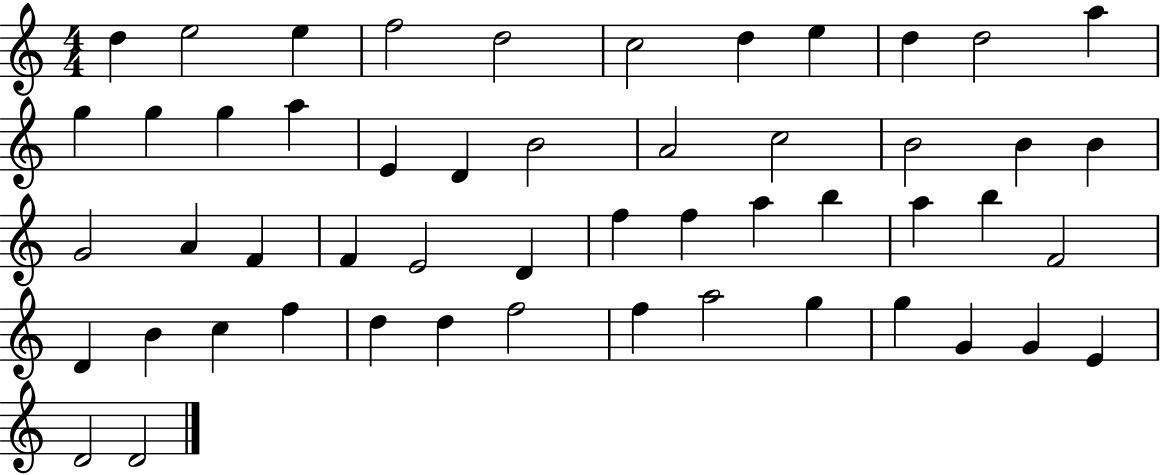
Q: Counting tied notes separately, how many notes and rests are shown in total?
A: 52